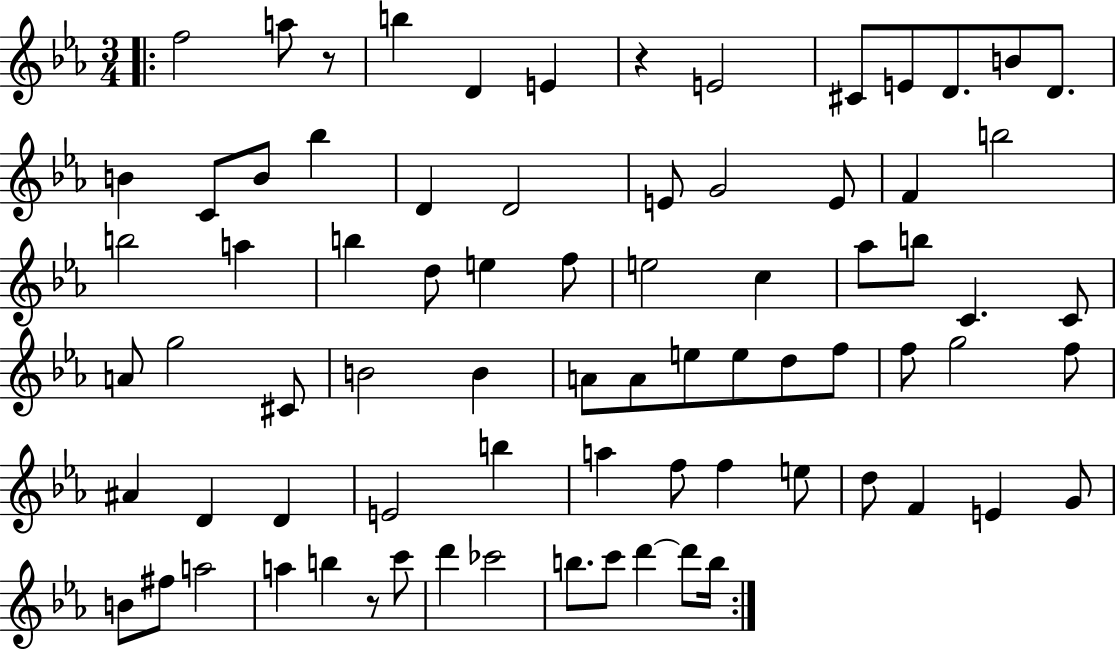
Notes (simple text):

F5/h A5/e R/e B5/q D4/q E4/q R/q E4/h C#4/e E4/e D4/e. B4/e D4/e. B4/q C4/e B4/e Bb5/q D4/q D4/h E4/e G4/h E4/e F4/q B5/h B5/h A5/q B5/q D5/e E5/q F5/e E5/h C5/q Ab5/e B5/e C4/q. C4/e A4/e G5/h C#4/e B4/h B4/q A4/e A4/e E5/e E5/e D5/e F5/e F5/e G5/h F5/e A#4/q D4/q D4/q E4/h B5/q A5/q F5/e F5/q E5/e D5/e F4/q E4/q G4/e B4/e F#5/e A5/h A5/q B5/q R/e C6/e D6/q Cb6/h B5/e. C6/e D6/q D6/e B5/s